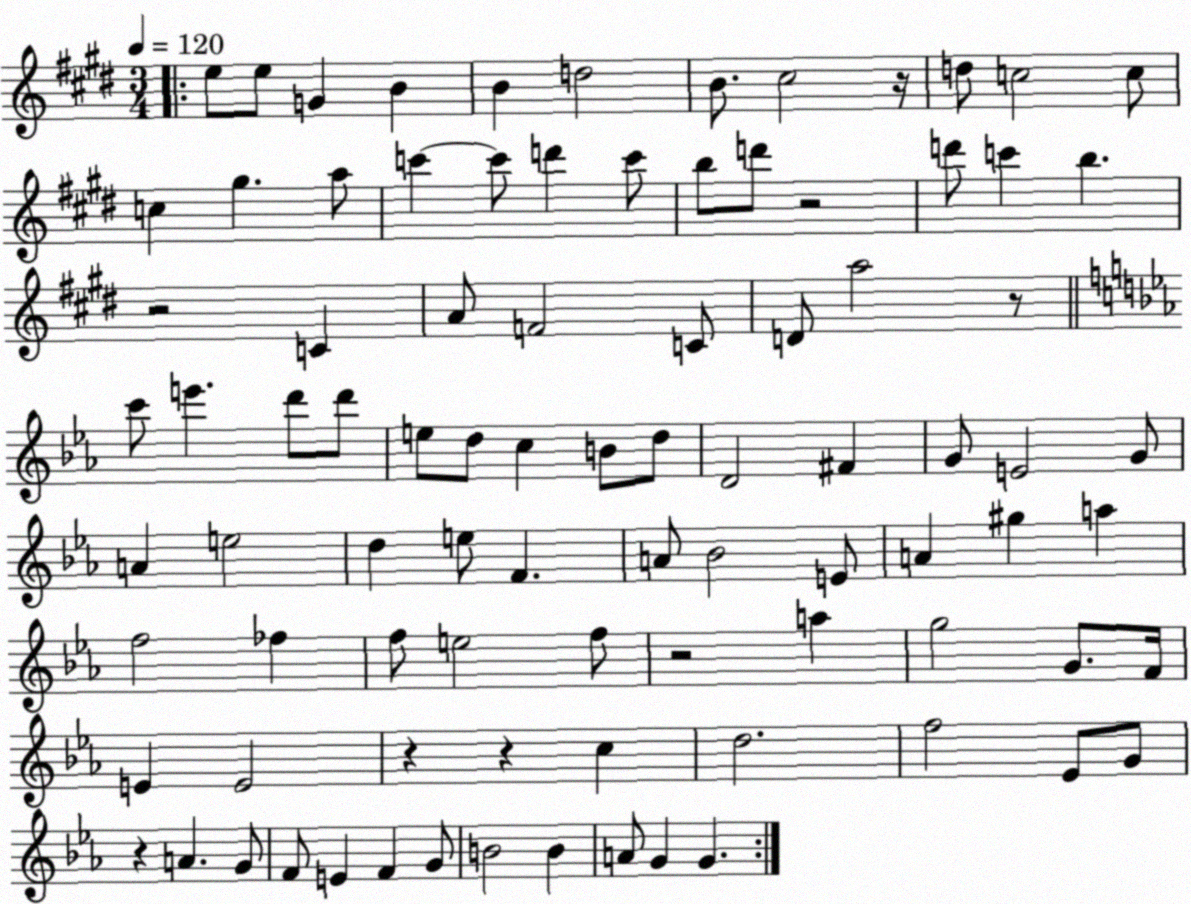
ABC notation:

X:1
T:
M:3/4
L:1/8
Q:1/4=120
K:E
|: e e =G2 B2 | B2 =d4 | B3/2 c4 z/2 | =d =c4 =c |
=c2 g3 a | =c'2- =c' =d'2 =c' | b =d' z4 | =d' =c'2 b3 |
z4 =C2 | A =F4 =C | =D a4 z ||
K:Cm
c' =e'3 d' d' | =e d c2 =B d | D4 ^F2 | G =E4 G |
=A2 =e4 | d2 =e F3 | =A B4 =E | =A2 ^g2 =a2 |
f4 _f2 | f =e4 f | z4 =a2 | g4 G3/2 F/2 |
=E2 =E4 | z2 z2 c2 | d6 | f4 E G |
z2 =A3 G | F =E2 F2 G | =B4 =B2 | =A G2 G3 :|